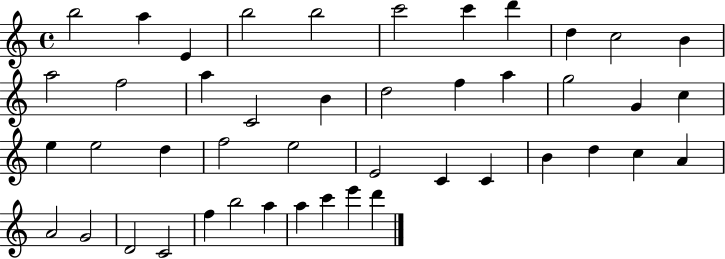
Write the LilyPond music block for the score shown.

{
  \clef treble
  \time 4/4
  \defaultTimeSignature
  \key c \major
  b''2 a''4 e'4 | b''2 b''2 | c'''2 c'''4 d'''4 | d''4 c''2 b'4 | \break a''2 f''2 | a''4 c'2 b'4 | d''2 f''4 a''4 | g''2 g'4 c''4 | \break e''4 e''2 d''4 | f''2 e''2 | e'2 c'4 c'4 | b'4 d''4 c''4 a'4 | \break a'2 g'2 | d'2 c'2 | f''4 b''2 a''4 | a''4 c'''4 e'''4 d'''4 | \break \bar "|."
}